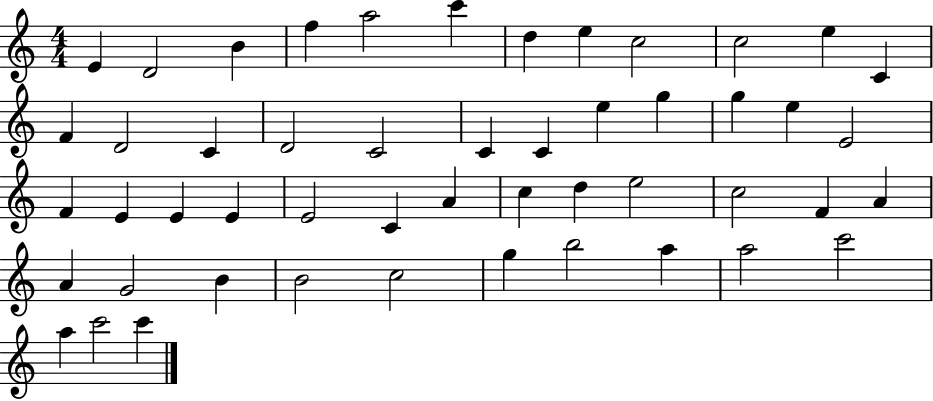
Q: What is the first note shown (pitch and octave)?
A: E4